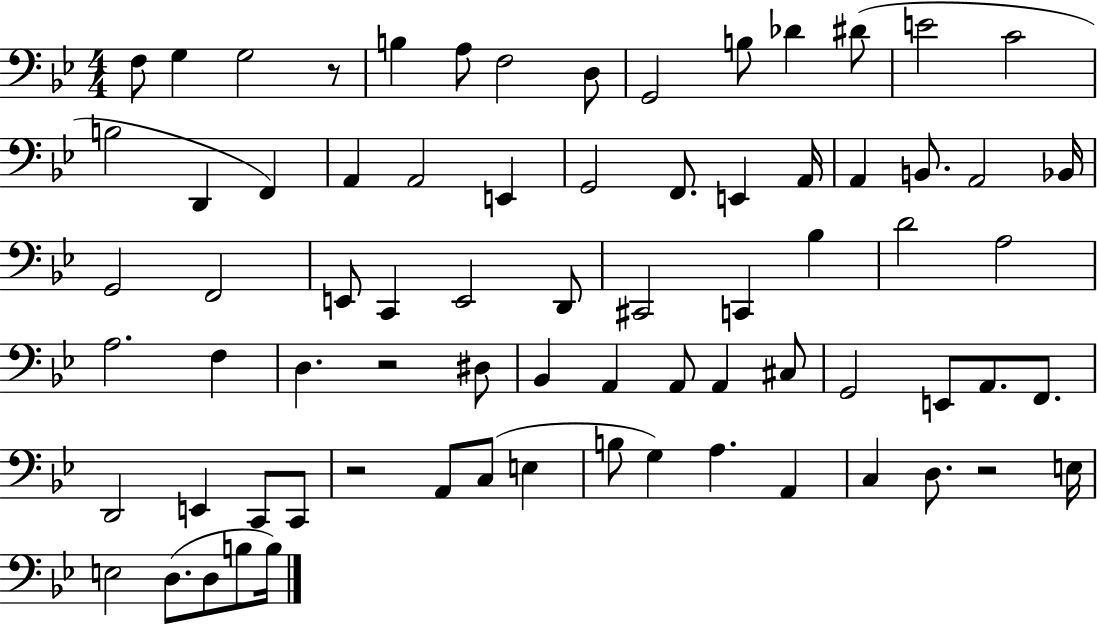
F3/e G3/q G3/h R/e B3/q A3/e F3/h D3/e G2/h B3/e Db4/q D#4/e E4/h C4/h B3/h D2/q F2/q A2/q A2/h E2/q G2/h F2/e. E2/q A2/s A2/q B2/e. A2/h Bb2/s G2/h F2/h E2/e C2/q E2/h D2/e C#2/h C2/q Bb3/q D4/h A3/h A3/h. F3/q D3/q. R/h D#3/e Bb2/q A2/q A2/e A2/q C#3/e G2/h E2/e A2/e. F2/e. D2/h E2/q C2/e C2/e R/h A2/e C3/e E3/q B3/e G3/q A3/q. A2/q C3/q D3/e. R/h E3/s E3/h D3/e. D3/e B3/e B3/s